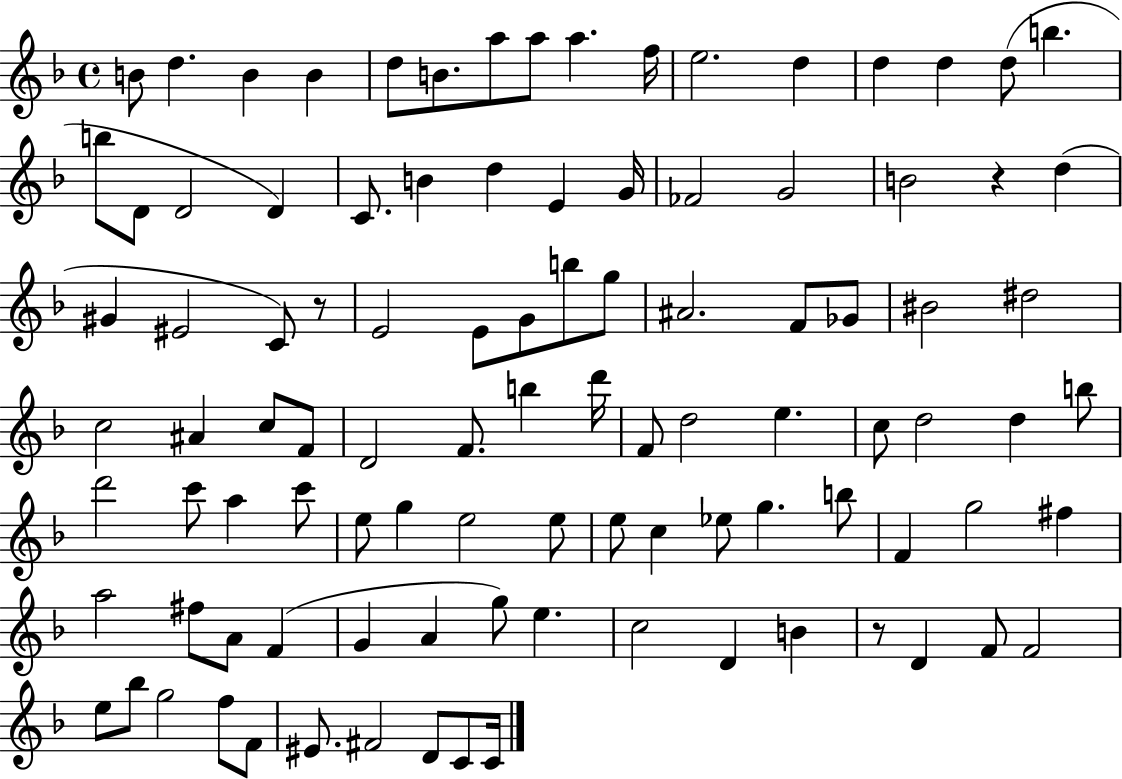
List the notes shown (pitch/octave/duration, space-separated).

B4/e D5/q. B4/q B4/q D5/e B4/e. A5/e A5/e A5/q. F5/s E5/h. D5/q D5/q D5/q D5/e B5/q. B5/e D4/e D4/h D4/q C4/e. B4/q D5/q E4/q G4/s Fb4/h G4/h B4/h R/q D5/q G#4/q E#4/h C4/e R/e E4/h E4/e G4/e B5/e G5/e A#4/h. F4/e Gb4/e B#4/h D#5/h C5/h A#4/q C5/e F4/e D4/h F4/e. B5/q D6/s F4/e D5/h E5/q. C5/e D5/h D5/q B5/e D6/h C6/e A5/q C6/e E5/e G5/q E5/h E5/e E5/e C5/q Eb5/e G5/q. B5/e F4/q G5/h F#5/q A5/h F#5/e A4/e F4/q G4/q A4/q G5/e E5/q. C5/h D4/q B4/q R/e D4/q F4/e F4/h E5/e Bb5/e G5/h F5/e F4/e E#4/e. F#4/h D4/e C4/e C4/s